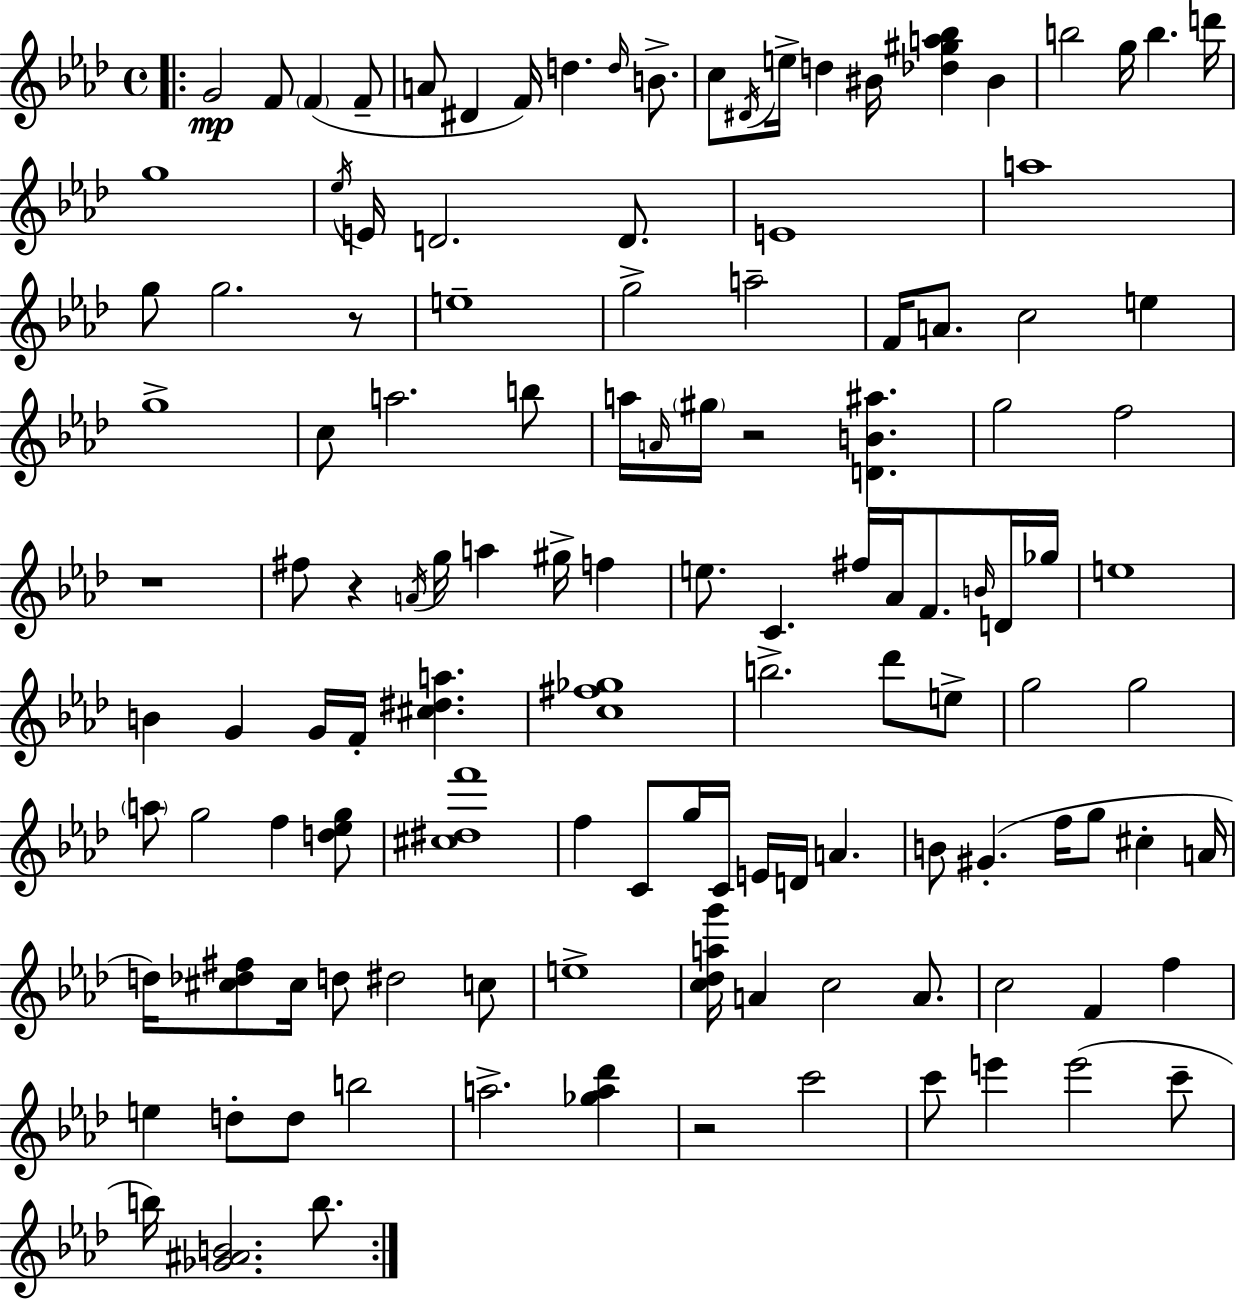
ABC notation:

X:1
T:
M:C
L:1/8
K:Ab
|: !mp!G4 F (F2 !tenuto!F | =A ^D2 F/2) =d3 {=d/2} !accent!=B3/2 | c {/^D/2} !accent!=e/2 =d2 ^B/2 [_d^g=a_b]2 ^B2 | =b4 g/2 =b3 =d'/2 |
g8 | {/e/2} =E/2 =D6 =D3/2 | =E8 | =a8 |
g g6 z | !tenuto!=e8 | !accent!g4 !tenuto!=a4 | F/2 =A3/2 c4 =e2 |
!accent!g8 | c =a6 =b | =a/2 {=A/2} ^g/2 z4 [=D=B^a]3 | g4 f4 |
z8 | ^f z2 {/=A/2} g/2 =a2 !accent!^g/2 =f2 | =e3/2 C3 ^f/2 A/2 =F3/2 {=B/2} =D/2 _g/2 | =e8 |
=B2 G2 G/2 .F/2 [^c^d=a]3 | [c^f_g]8 | !accent!=b6 d' !accent!=e | g4 g4 |
=a g4 f2 [=deg] | [^c^df']8 | f2 C g/2 C/2 =E/2 =D/2 =A3 | =B (.^G3 f/2 =g .^c2 =A/2 |
=d/2) [^c_d^f] ^c/2 =d ^d4 =c | !accent!=e8 | [cd=ag']/2 =A2 c4 =A3/2 | c4 F2 f2 |
=e2 .=d =d =b4 | !accent!=a6 [_g=ad']2 | z4 c'4 | c' =e'2 (=e'4 !tenuto!c' |
=b/2) [_G^A=B]6 =b3/2 :|